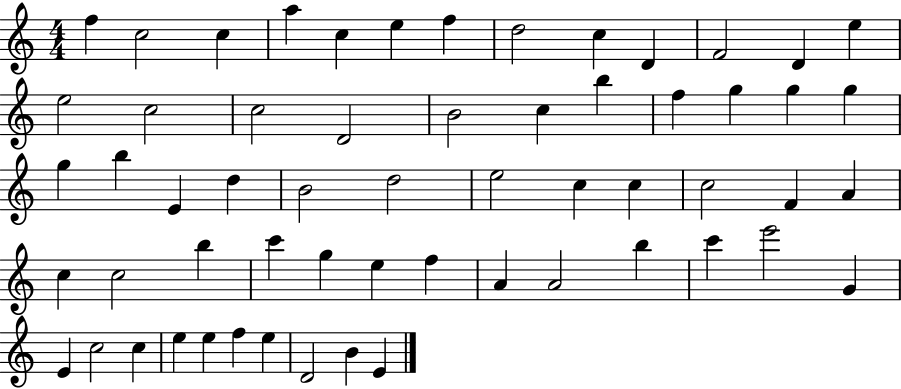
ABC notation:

X:1
T:
M:4/4
L:1/8
K:C
f2 c4 c2 | a2 c2 e2 f2 | d4 c2 D2 | F4 D2 e2 |
e4 c4 | c4 D4 | B4 c2 b2 | f2 g2 g2 g2 |
g2 b2 E2 d2 | B4 d4 | e4 c2 c2 | c4 F2 A2 |
c2 c4 b2 | c'2 g2 e2 f2 | A2 A4 b2 | c'2 e'4 G2 |
E2 c4 c2 | e2 e2 f2 e2 | D4 B2 E2 |]